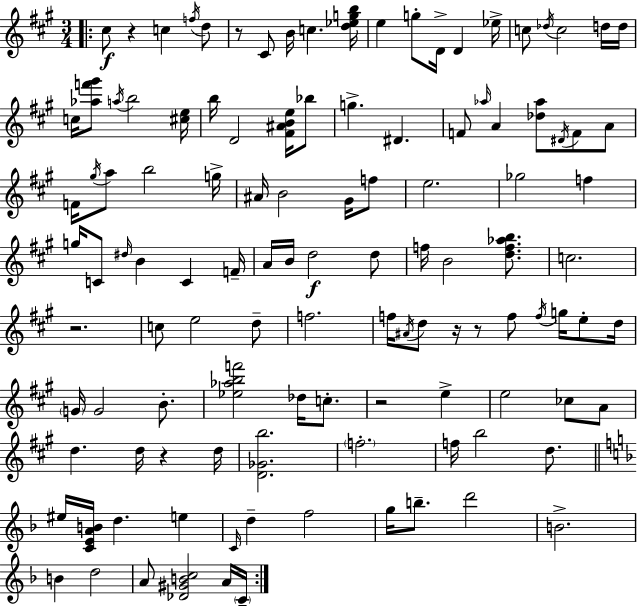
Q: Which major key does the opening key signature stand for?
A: A major